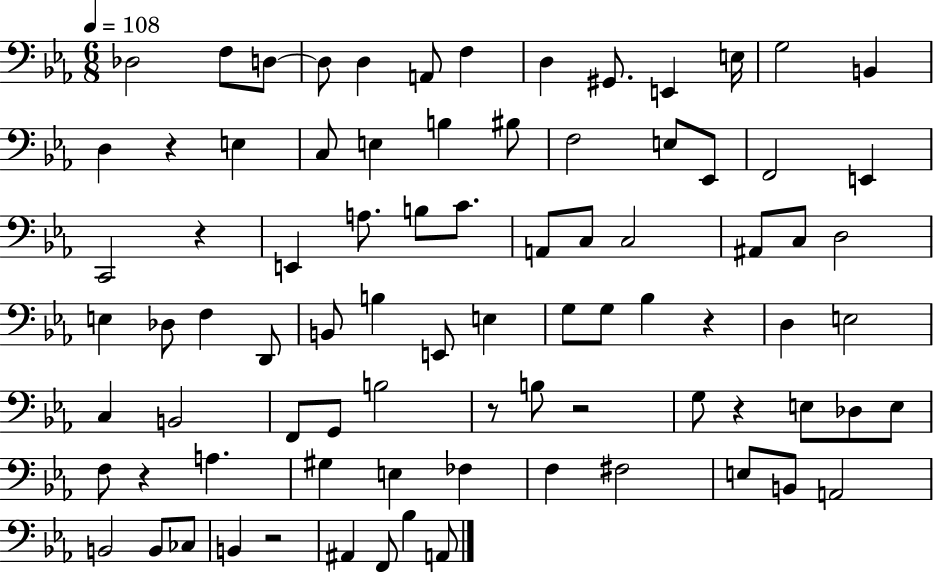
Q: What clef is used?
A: bass